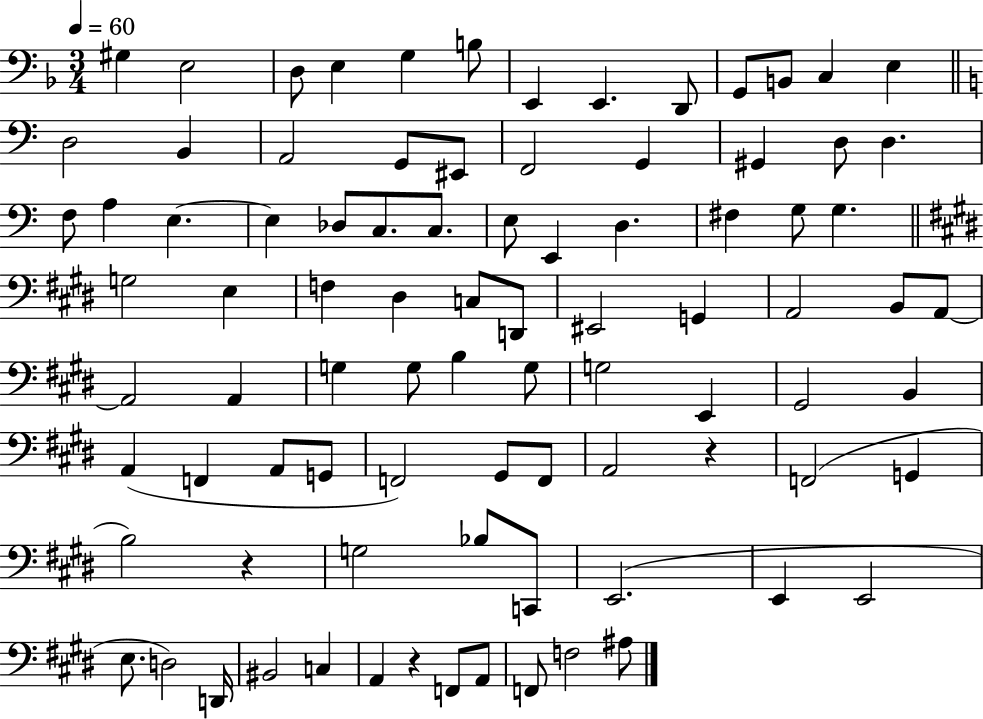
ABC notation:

X:1
T:
M:3/4
L:1/8
Q:1/4=60
K:F clef=bass
^G,2 E,4 | D, E,2 G,2 =B, | E,,2 E,,3 D,, | G,, =B,, C,2 E,2 ||
K:Am clef=bass
D,4 B,,2 | A,,4 G,, ^E,, | F,,4 G,,2 | ^G,,2 D, D,3 |
F, A,2 E,3- | E,2 _D, C,3/2 C,3/2 | E, E,,2 D,3 | ^F,2 G, G,3 ||
K:E clef=bass
=G,4 E,2 | =F,2 D,2 =C, =D,, | ^E,,4 =G,,2 | A,,4 B,, A,,- |
A,,4 A,,2 | =G,2 =G, B,2 =G, | =G,4 E,,2 | G,,4 B,,2 |
(A,,2 =F,,2 A,, =G,, | =F,,4) G,, =F,, | A,,4 z2 | (=F,,4 =G,,2 |
B,4) z2 | =G,4 _B, =C,, | (E,,6 | E,,2 E,,4 |
E,3/2 =D,4) =D,,/2 | ^B,,4 =C,2 | A,,2 z2 =F,, A,, | =F,, =F,4 ^A, |]